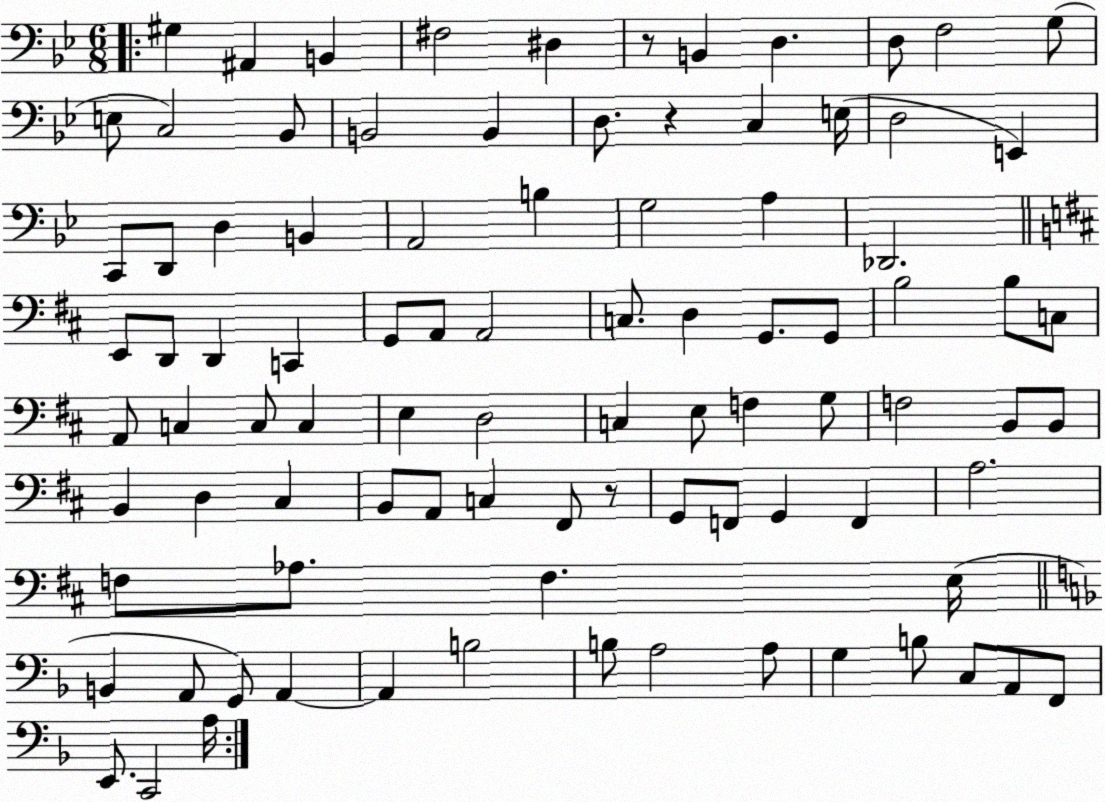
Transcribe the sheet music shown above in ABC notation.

X:1
T:
M:6/8
L:1/8
K:Bb clef=bass
|: ^G,2 ^A,,2 =B,,2 | ^F,4 ^D,2 | z =B,,2 D,3 | D, F,4 (G, |
=E, C,4) B,, | =B,,4 =B,,2 | D,3/2 z2 C,2 (=E,/2 | D,4 =E,,2) |
C,, D,, D,2 =B,,2 | A,,4 =B,2 | G,4 A,2 | _D,,6 ||
K:D clef=bass
E,, D,, D,,2 =C,,2 | G,, A,, A,,4 | =C,3/2 D,2 G,,3/2 G,, | B,4 B, =C, |
A,, =C,2 =C, =C,2 | E,2 D,4 | =C,2 E, =F,2 G, | =F,4 B,, B,, |
B,,2 D,2 C,2 | B,, A,, =C,2 F,, z | G,, =F,, G,,2 =F,,2 | A,6 |
=F, _A,3/2 =F,3 (E,/2 ||
K:F clef=bass
=B,,2 A,, G,,) A,,2- | A,,2 =B,4 | =B, A,4 A, | G,2 =B, C, A,, F,, |
E,,3/2 C,,4 A,/2 :|